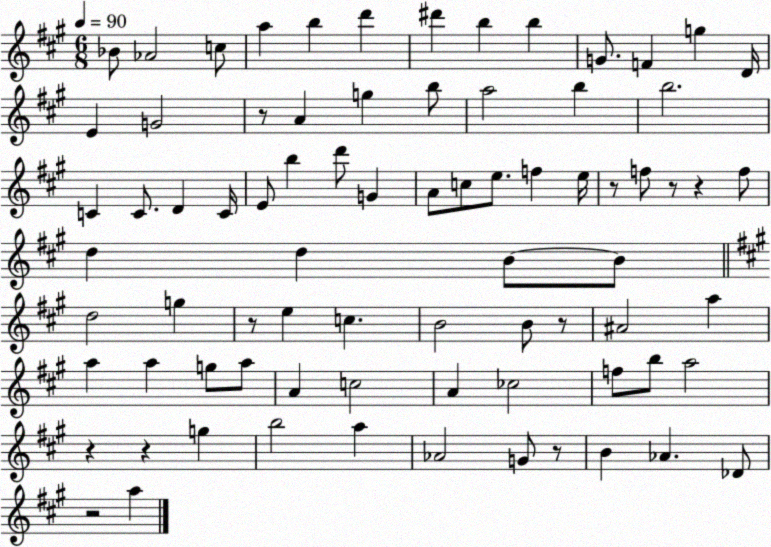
X:1
T:
M:6/8
L:1/8
Q:1/4=90
K:A
_B _A4 =c | a2 b2 d'2 | ^d'2 b2 b2 | =G3/2 =F2 =g2 D/2 |
E2 =G4 | z A2 =g2 b | a4 b2 | b6 |
=C2 =C3/2 D2 =C/2 | E b2 d' =G2 | A =c e3/2 =f2 e/2 | z =f z z2 =f |
d2 d2 B- B ||
K:A
d4 =g2 | z e2 =c3 | B4 B z | ^A4 =a2 |
a2 a2 =g a | A2 =c4 | A2 _c4 | =f b a4 |
z2 z2 =g2 | b4 a2 | _A4 =G z | B2 _A3 _D |
z4 a2 |]